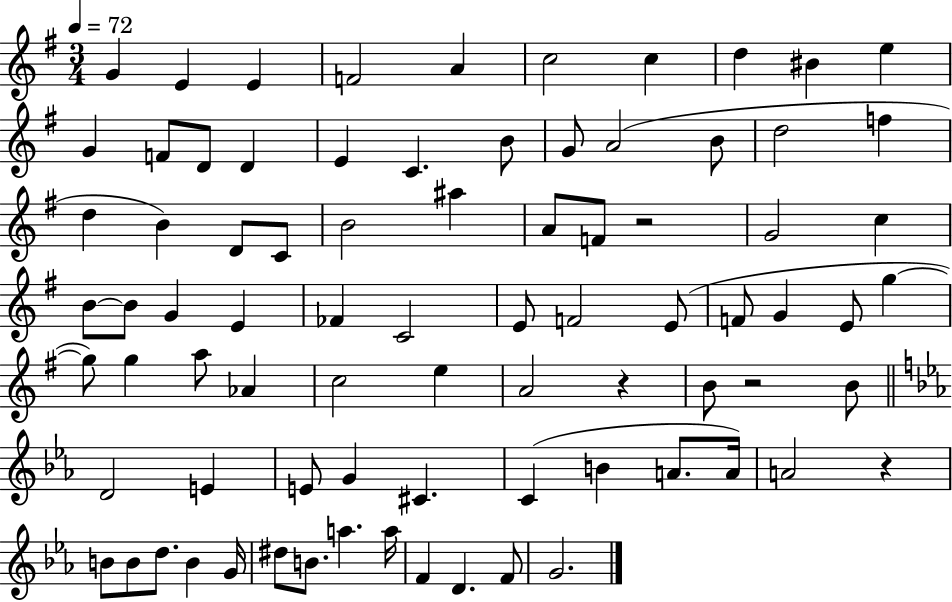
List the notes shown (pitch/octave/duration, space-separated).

G4/q E4/q E4/q F4/h A4/q C5/h C5/q D5/q B#4/q E5/q G4/q F4/e D4/e D4/q E4/q C4/q. B4/e G4/e A4/h B4/e D5/h F5/q D5/q B4/q D4/e C4/e B4/h A#5/q A4/e F4/e R/h G4/h C5/q B4/e B4/e G4/q E4/q Fb4/q C4/h E4/e F4/h E4/e F4/e G4/q E4/e G5/q G5/e G5/q A5/e Ab4/q C5/h E5/q A4/h R/q B4/e R/h B4/e D4/h E4/q E4/e G4/q C#4/q. C4/q B4/q A4/e. A4/s A4/h R/q B4/e B4/e D5/e. B4/q G4/s D#5/e B4/e. A5/q. A5/s F4/q D4/q. F4/e G4/h.